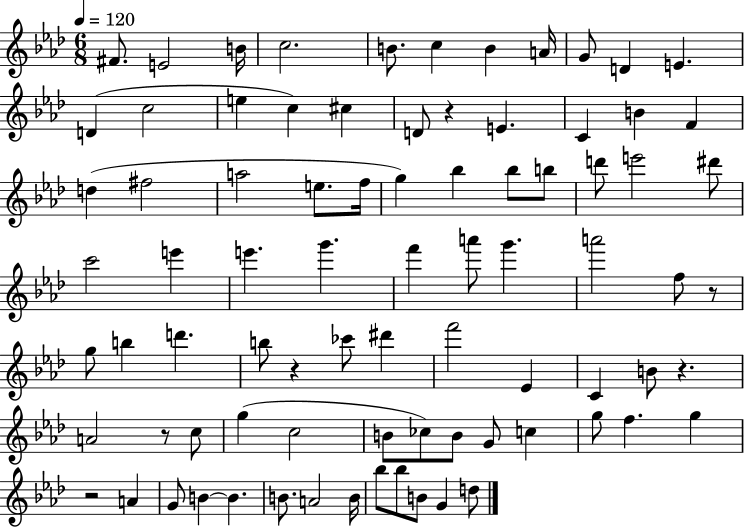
{
  \clef treble
  \numericTimeSignature
  \time 6/8
  \key aes \major
  \tempo 4 = 120
  fis'8. e'2 b'16 | c''2. | b'8. c''4 b'4 a'16 | g'8 d'4 e'4. | \break d'4( c''2 | e''4 c''4) cis''4 | d'8 r4 e'4. | c'4 b'4 f'4 | \break d''4( fis''2 | a''2 e''8. f''16 | g''4) bes''4 bes''8 b''8 | d'''8 e'''2 dis'''8 | \break c'''2 e'''4 | e'''4. g'''4. | f'''4 a'''8 g'''4. | a'''2 f''8 r8 | \break g''8 b''4 d'''4. | b''8 r4 ces'''8 dis'''4 | f'''2 ees'4 | c'4 b'8 r4. | \break a'2 r8 c''8 | g''4( c''2 | b'8 ces''8) b'8 g'8 c''4 | g''8 f''4. g''4 | \break r2 a'4 | g'8 b'4~ b'4. | b'8. a'2 b'16 | bes''8 bes''8 b'8 g'4 d''8 | \break \bar "|."
}